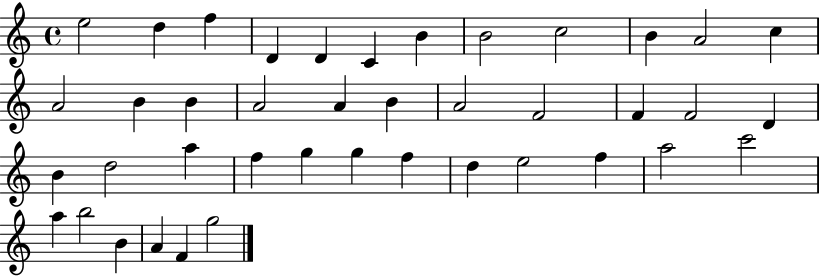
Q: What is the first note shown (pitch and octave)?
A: E5